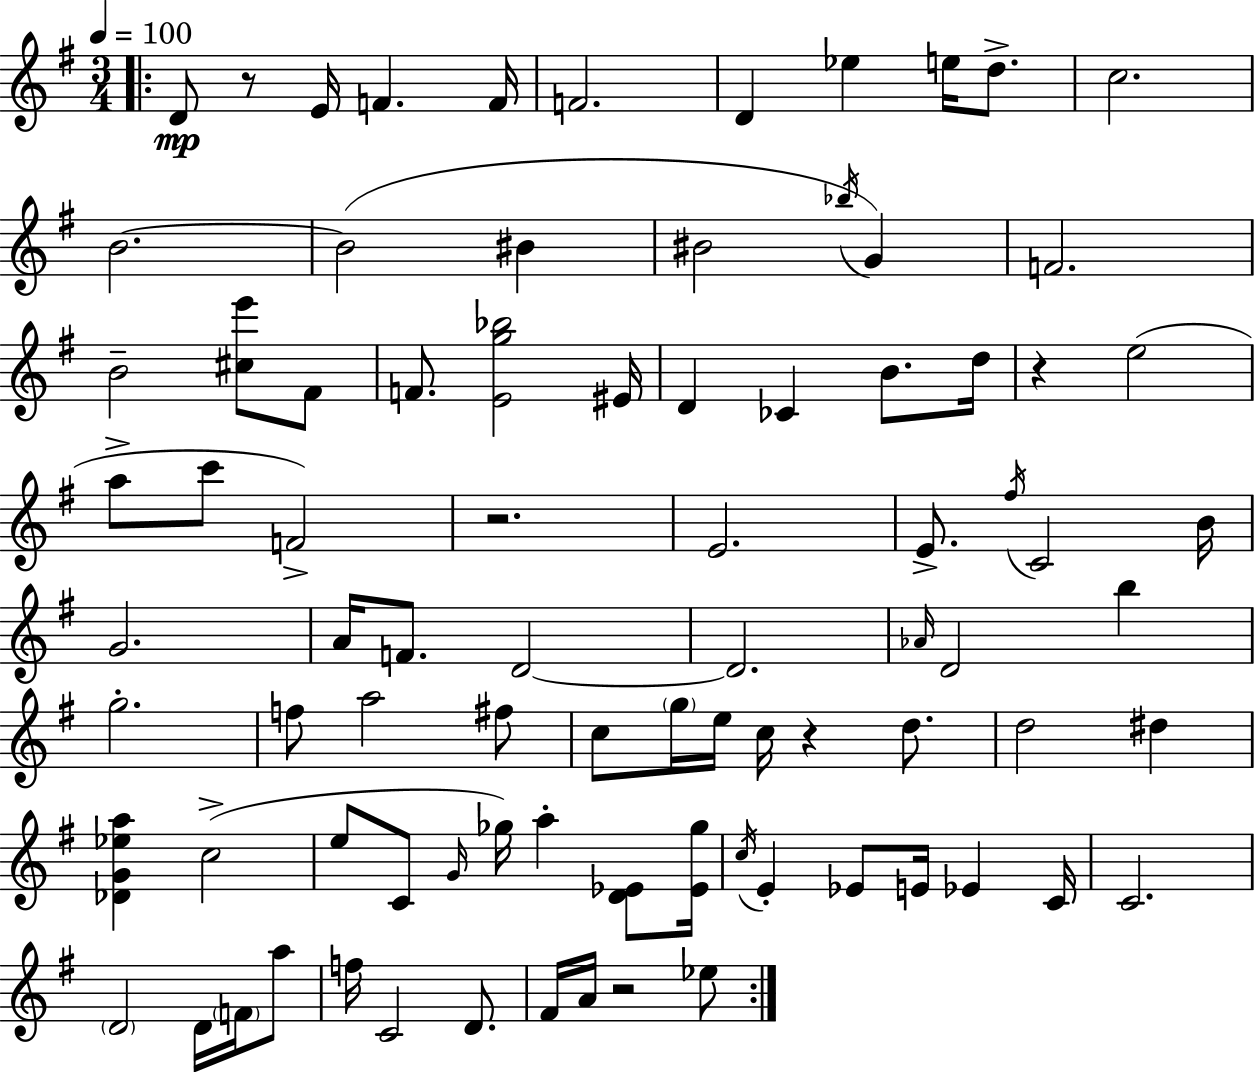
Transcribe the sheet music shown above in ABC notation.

X:1
T:
M:3/4
L:1/8
Q:1/4=100
K:Em
|: !mp!D z E/2 =F3 =F/2 | =F6 | D2 _e2 =e/2 !accent!d3/2 | c6 |
B6- | (B4 ^B2 | ^B4 {/_b/2} G2) | =F6 |
!tenuto!B4 [^ce'] F | =F3/2 [Eg_b]4 ^E/2 | D2 _C2 B3/2 d/2 | z2 (e4 |
!accent!a c' !accent!=F4) | z6 | E6 | !accent!E3/2 {/f/2} C4 B/2 |
G6 | A/2 =F3/2 D4- | D6 | {_A/2} D4 b2 |
.g6 | =f a4 ^f | c g/2 e/2 c/2 z2 d3/2 | d4 ^d2 |
[_DG_ea]2 (!accent!c4 | e C {G/2} _g/2) .a2 [D_E] [_E_g]/2 | {/c/2} .E2 _E =E/2 _E2 C/2 | C6 |
D4 D/2 =F/2 a | =f/2 C4 D3/2 | F/2 A/2 z4 _e :|